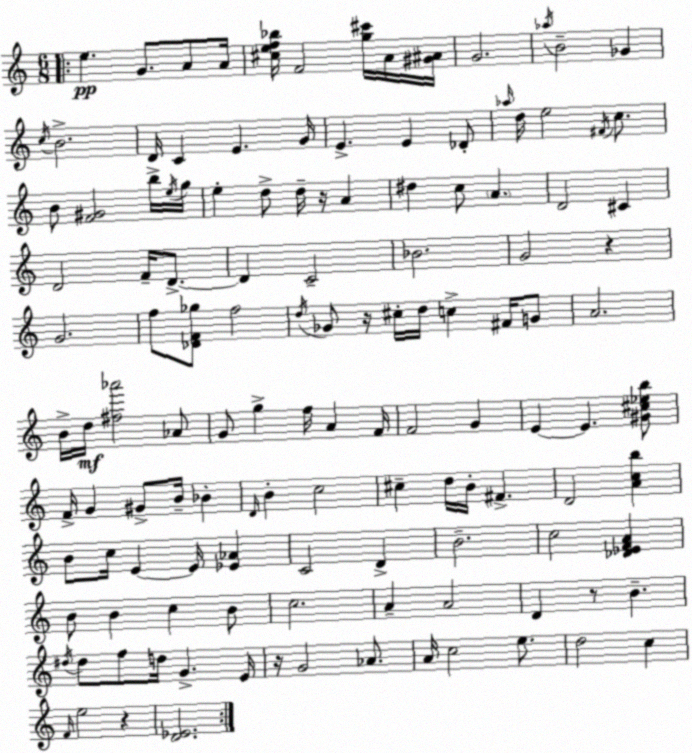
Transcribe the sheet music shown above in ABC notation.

X:1
T:
M:6/8
L:1/8
K:Am
|: !pp!e3 G3/2 A A/2 | [^cef_b]/2 F4 [g^c']/2 A/2 [^G^A]/2 | G6 | {/_a/2} !tenuto!B4 _G2 |
{/c/2} !accent!B6 | D/2 C2 E3 G/2 | !accent!E3 E2 ._D | {_a/2} d/2 e4 {/^F/2} c3/2 |
B [F^G]4 !accent!b/2 {/e/2} =g/2 | .e2 !accent!d !tenuto!d/2 z/2 A2 | ^d2 c A3 | D4 ^C2 |
D4 !tenuto!F/2 !accent!D3/2- | D2 !tenuto!C4 | _B6 | G4 z2 |
G6 | f [_DF_g] f4 | {/d/2} _G z/2 .^c/2 d/2 !accent!=c2 ^F/2 =G | A6 |
!accent!B/2 !mf!d/2 [^f_a']4 _A | G !accent!g2 f/2 A2 F/2 | F4 G2 | E2- E3 [^G^c_eb] |
!accent!F/2 G2 !accent!^G !tenuto!B/2 ._B2 | {D/2} .B2 c4 | !tenuto!^c2 d/2 .B/2 !accent!^F3 | D4 [Acb]2 |
B c/2 E2- E/2 [_E_A]2 | C4 !accent!D2 | !tenuto!B6 | c4 [_D_EFA]2 |
B B2 c2 B | c6 | !tenuto!A2 A4 | D2 z !tenuto!B3 |
{/^d/2} ^d f =d/2 !accent!G3 E/2 | z/2 G4 _A3/2 | A/2 c4 e3/2 | d4 c2 |
{F/2} e4 z2 | [D_E]6 :|